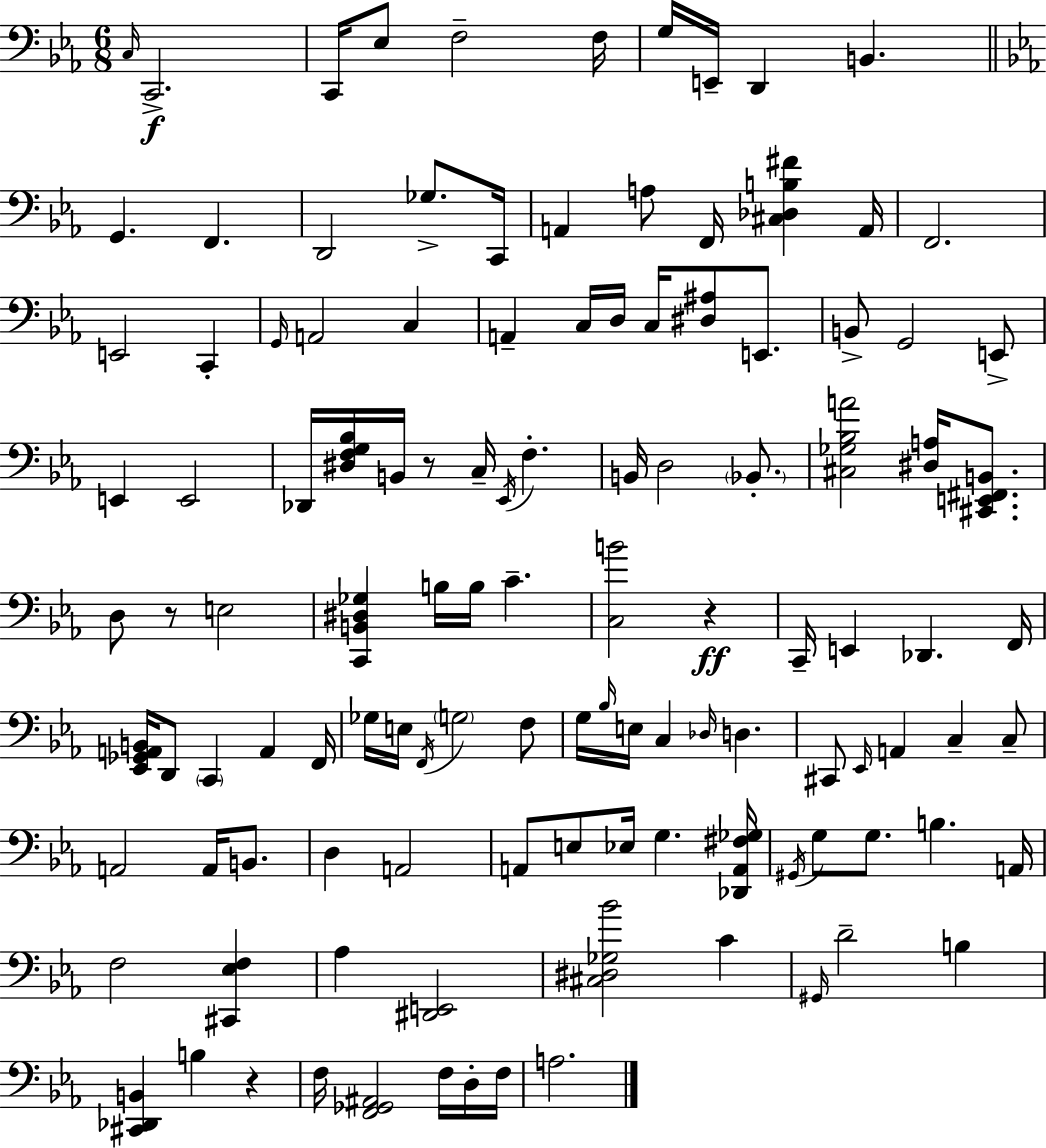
{C3/s} C2/h. C2/s Eb3/e F3/h F3/s G3/s E2/s D2/q B2/q. G2/q. F2/q. D2/h Gb3/e. C2/s A2/q A3/e F2/s [C#3,Db3,B3,F#4]/q A2/s F2/h. E2/h C2/q {G2/s} A2/h C3/q A2/q C3/s D3/s C3/s [D#3,A#3]/e E2/e. B2/e G2/h E2/e E2/q E2/h Db2/s [D#3,F3,G3,Bb3]/s B2/s R/e C3/s {Eb2/s} F3/q. B2/s D3/h Bb2/e. [C#3,Gb3,Bb3,A4]/h [D#3,A3]/s [C#2,E2,F#2,B2]/e. D3/e R/e E3/h [C2,B2,D#3,Gb3]/q B3/s B3/s C4/q. [C3,B4]/h R/q C2/s E2/q Db2/q. F2/s [Eb2,Gb2,A2,B2]/s D2/e C2/q A2/q F2/s Gb3/s E3/s {F2/s} G3/h F3/e G3/s {Bb3/s} E3/s C3/q {Db3/s} D3/q. C#2/e {Eb2/s} A2/q C3/q C3/e A2/h A2/s B2/e. D3/q A2/h A2/e E3/e Eb3/s G3/q. [Db2,A2,F#3,Gb3]/s {G#2/s} G3/e G3/e. B3/q. A2/s F3/h [C#2,Eb3,F3]/q Ab3/q [D#2,E2]/h [C#3,D#3,Gb3,Bb4]/h C4/q {G#2/s} D4/h B3/q [C#2,Db2,B2]/q B3/q R/q F3/s [F2,Gb2,A#2]/h F3/s D3/s F3/s A3/h.